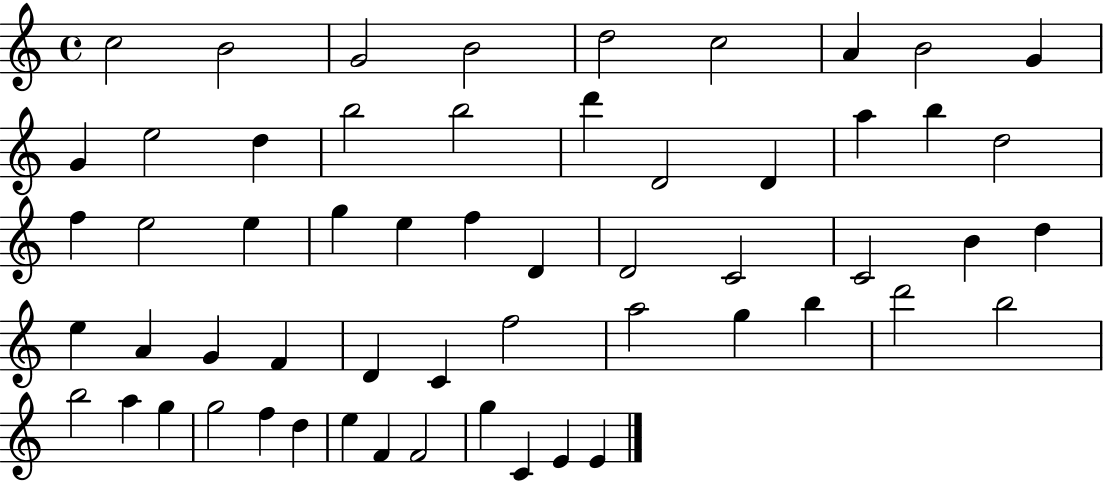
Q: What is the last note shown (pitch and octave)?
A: E4